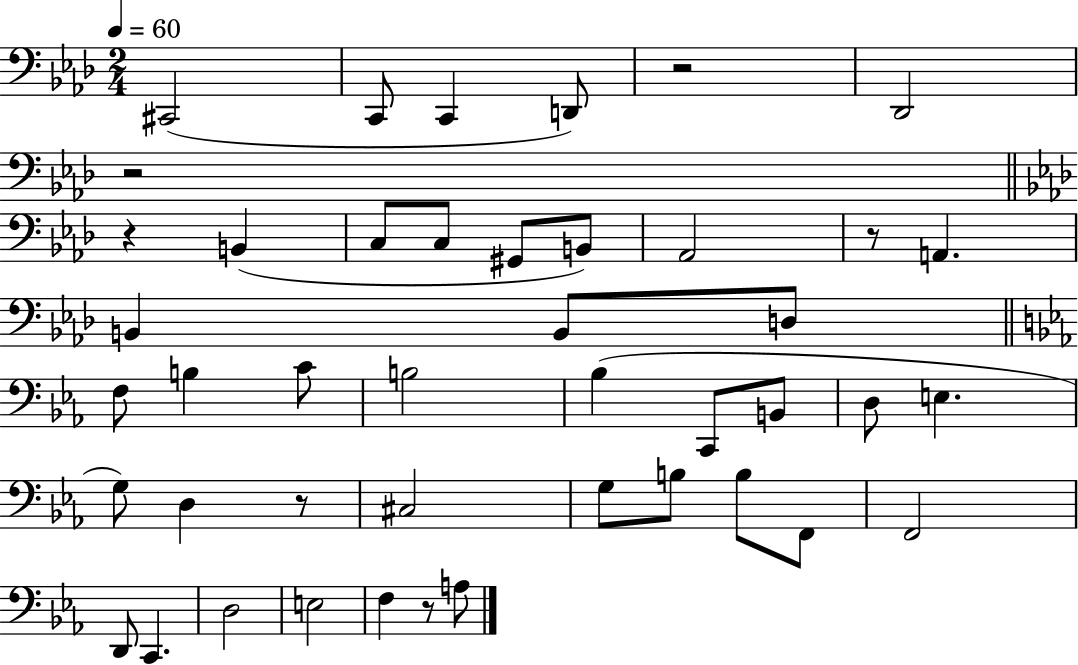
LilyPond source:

{
  \clef bass
  \numericTimeSignature
  \time 2/4
  \key aes \major
  \tempo 4 = 60
  cis,2( | c,8 c,4 d,8) | r2 | des,2 | \break r2 | \bar "||" \break \key f \minor r4 b,4( | c8 c8 gis,8 b,8) | aes,2 | r8 a,4. | \break b,4 b,8 d8 | \bar "||" \break \key ees \major f8 b4 c'8 | b2 | bes4( c,8 b,8 | d8 e4. | \break g8) d4 r8 | cis2 | g8 b8 b8 f,8 | f,2 | \break d,8 c,4. | d2 | e2 | f4 r8 a8 | \break \bar "|."
}